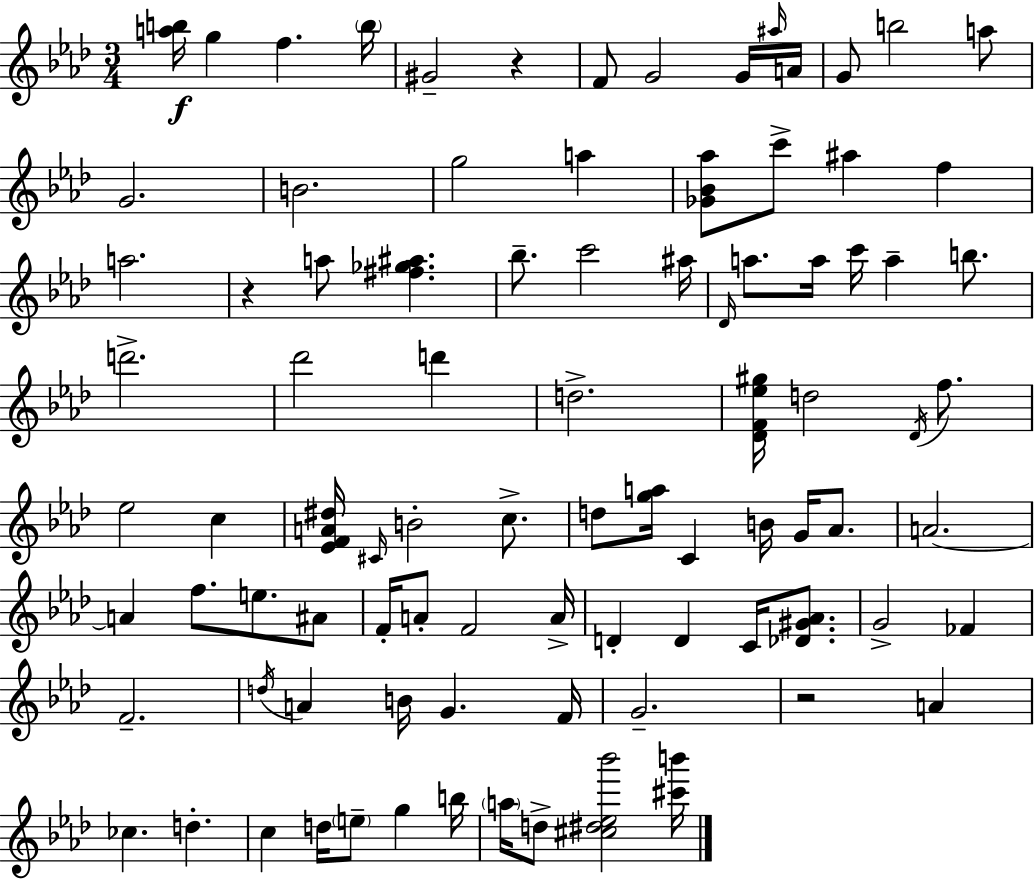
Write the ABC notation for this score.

X:1
T:
M:3/4
L:1/8
K:Ab
!f![=a=b]/2 g2 f3 =b/2 | !tenuto!^G4 z2 | F G4 G/2 {^a/2} =A/2 | G =b4 =a |
G6 | =B6 | g4 =a2 | [_GBa] !accent!c' ^a2 f2 |
=a6 | z2 =a [^f_g^a]3 | !tenuto!b3/2 c'4 ^a/2 | {D/2} =a3/2 =a/2 c'/2 !tenuto!=a2 =b3/2 |
!accent!=d'6 | d'4 =d'2 | !accent!=d6 | [DFe^g]/2 =d4 {/_D/2} f3/2 |
e4 c2 | [EF=A^d]/2 {^C/2} .=B4 !accent!=c3/2 | =d [g=a]/2 C2 =B/2 G/2 _A3/2 | =A6- |
=A2 f3/2 =e3/2 ^A | .F/2 .=A F4 !accent!=A/2 | .=D2 =D2 C/2 [_D^GA]3/2 | !accent!G4 _F2 |
!tenuto!F6 | {/=d/2} =A2 =B/2 G3 F/2 | !tenuto!G6 | z4 =A2 |
_c3 .=d3 | c2 =d/2 !tenuto!=e g2 =b/2 | =a/2 !accent!=d [^c^deb']4 [^c'=b']/2 |]